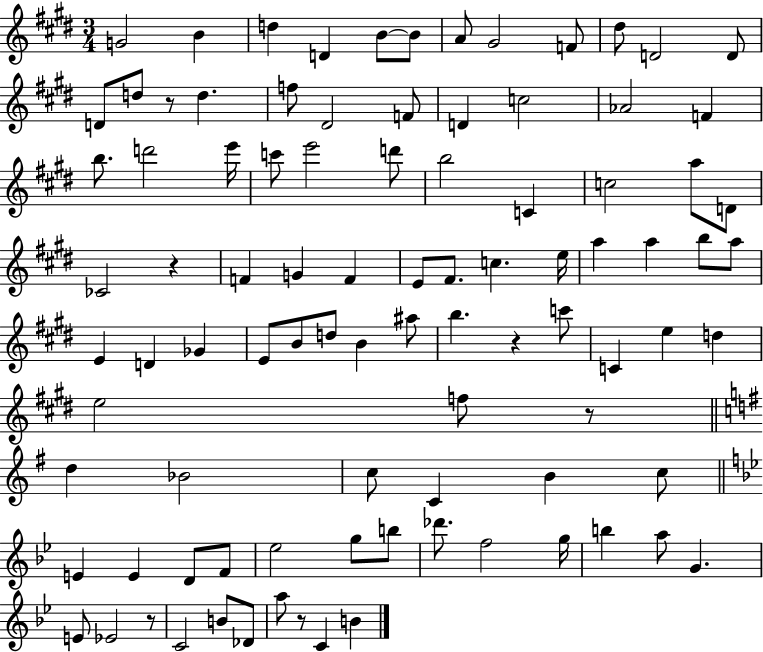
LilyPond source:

{
  \clef treble
  \numericTimeSignature
  \time 3/4
  \key e \major
  g'2 b'4 | d''4 d'4 b'8~ b'8 | a'8 gis'2 f'8 | dis''8 d'2 d'8 | \break d'8 d''8 r8 d''4. | f''8 dis'2 f'8 | d'4 c''2 | aes'2 f'4 | \break b''8. d'''2 e'''16 | c'''8 e'''2 d'''8 | b''2 c'4 | c''2 a''8 d'8 | \break ces'2 r4 | f'4 g'4 f'4 | e'8 fis'8. c''4. e''16 | a''4 a''4 b''8 a''8 | \break e'4 d'4 ges'4 | e'8 b'8 d''8 b'4 ais''8 | b''4. r4 c'''8 | c'4 e''4 d''4 | \break e''2 f''8 r8 | \bar "||" \break \key e \minor d''4 bes'2 | c''8 c'4 b'4 c''8 | \bar "||" \break \key bes \major e'4 e'4 d'8 f'8 | ees''2 g''8 b''8 | des'''8. f''2 g''16 | b''4 a''8 g'4. | \break e'8 ees'2 r8 | c'2 b'8 des'8 | a''8 r8 c'4 b'4 | \bar "|."
}